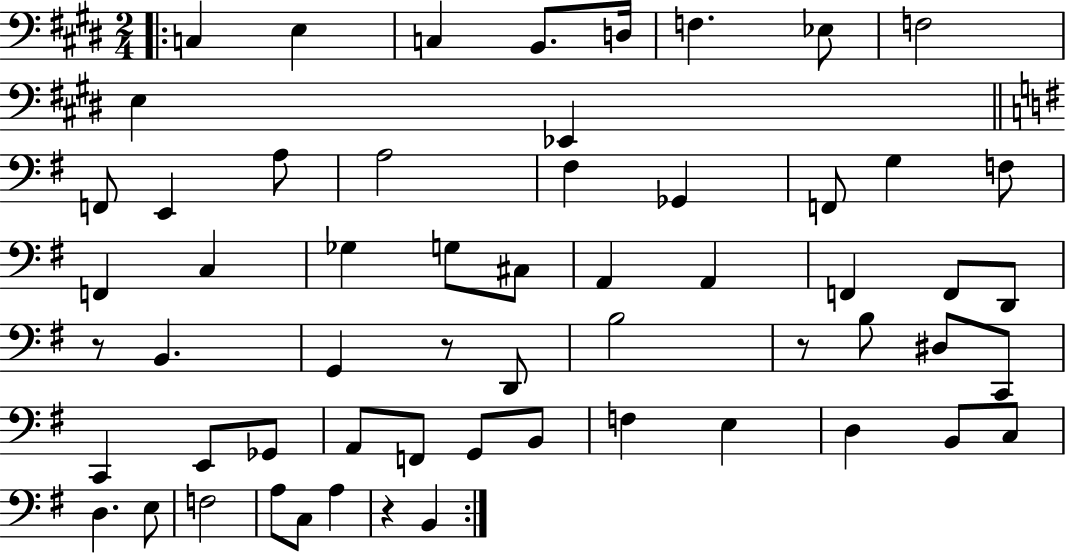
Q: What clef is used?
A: bass